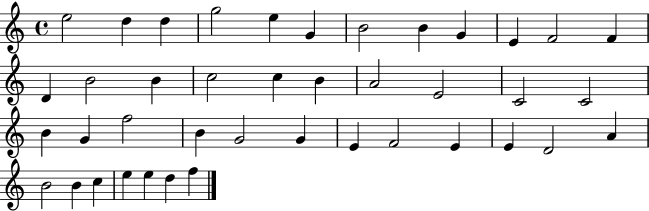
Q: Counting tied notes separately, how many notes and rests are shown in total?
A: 41